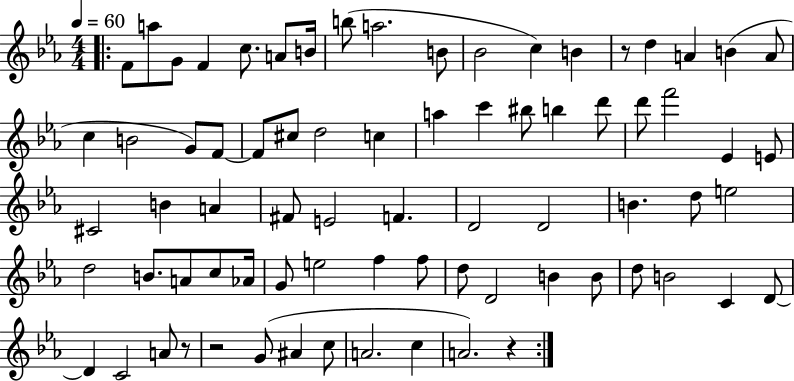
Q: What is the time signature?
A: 4/4